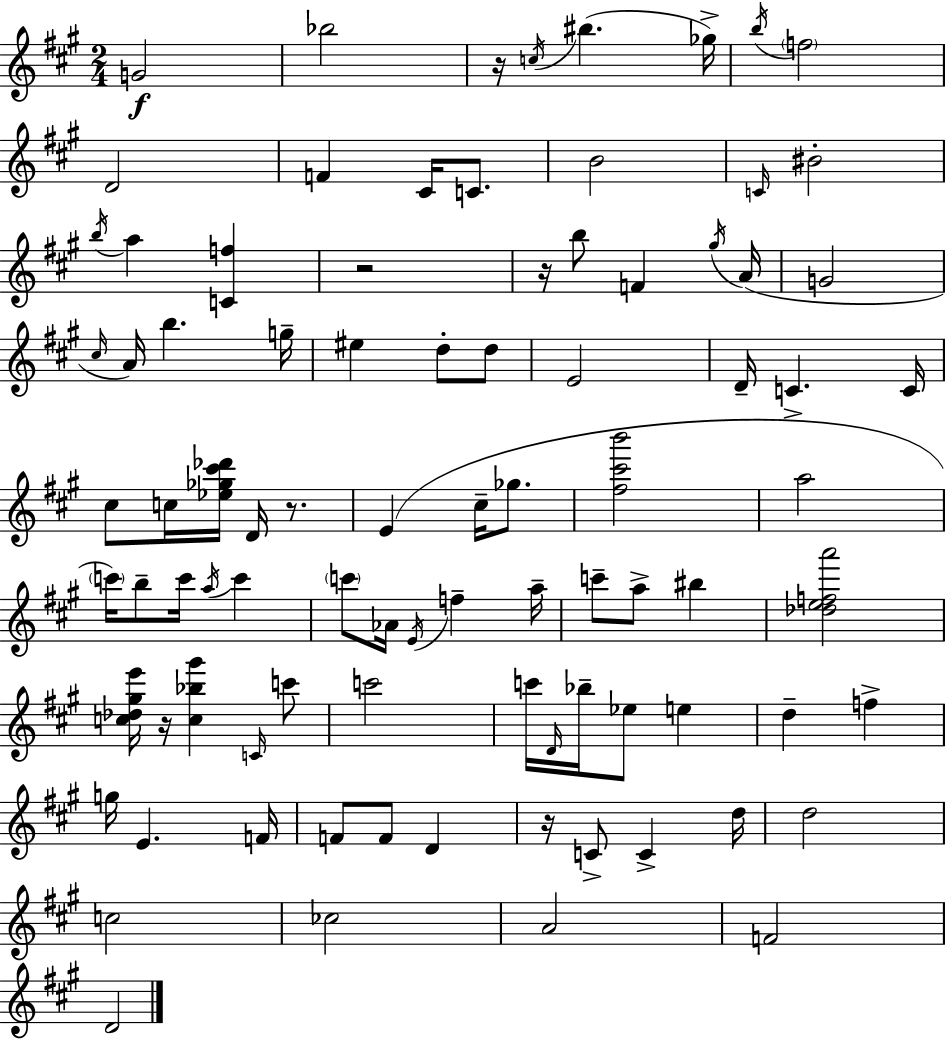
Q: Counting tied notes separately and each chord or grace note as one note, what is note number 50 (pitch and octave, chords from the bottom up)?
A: E4